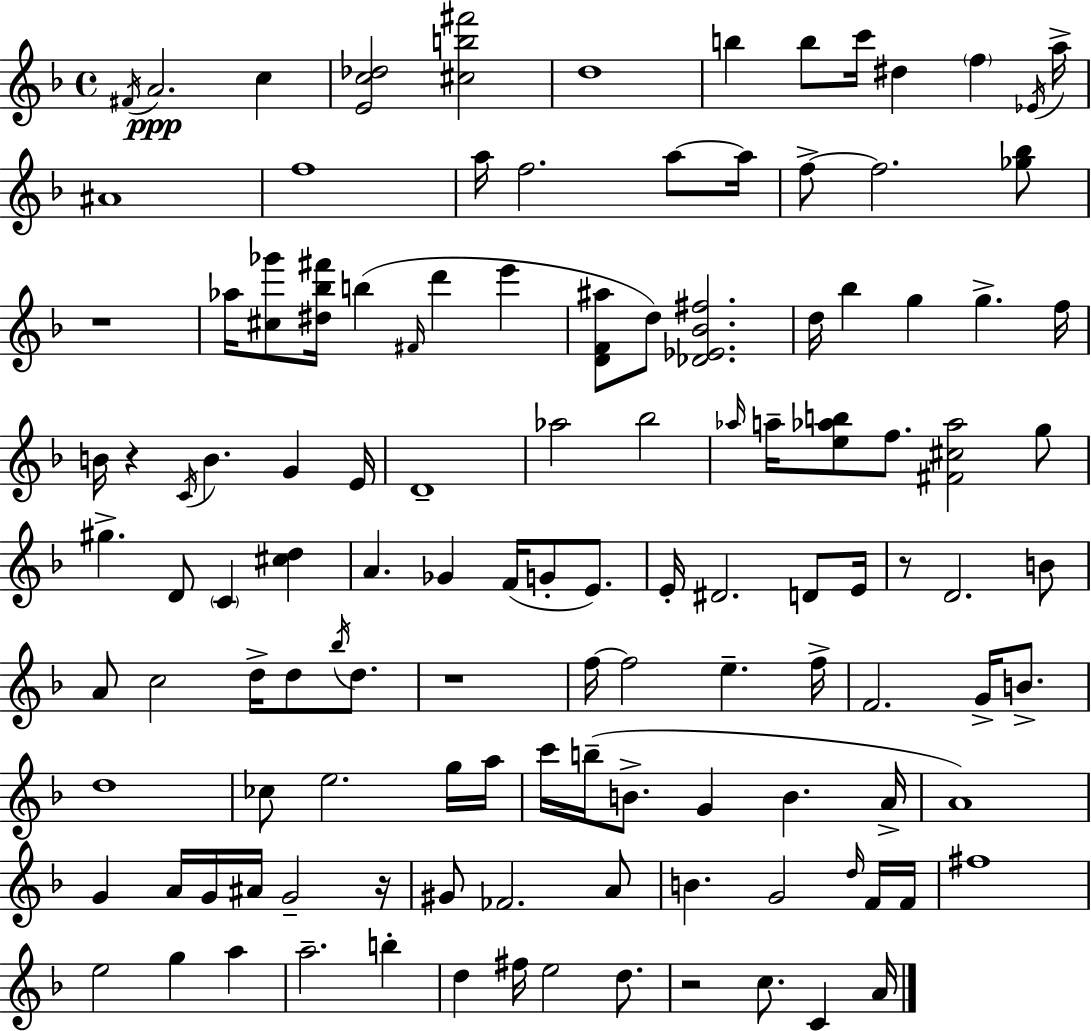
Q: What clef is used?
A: treble